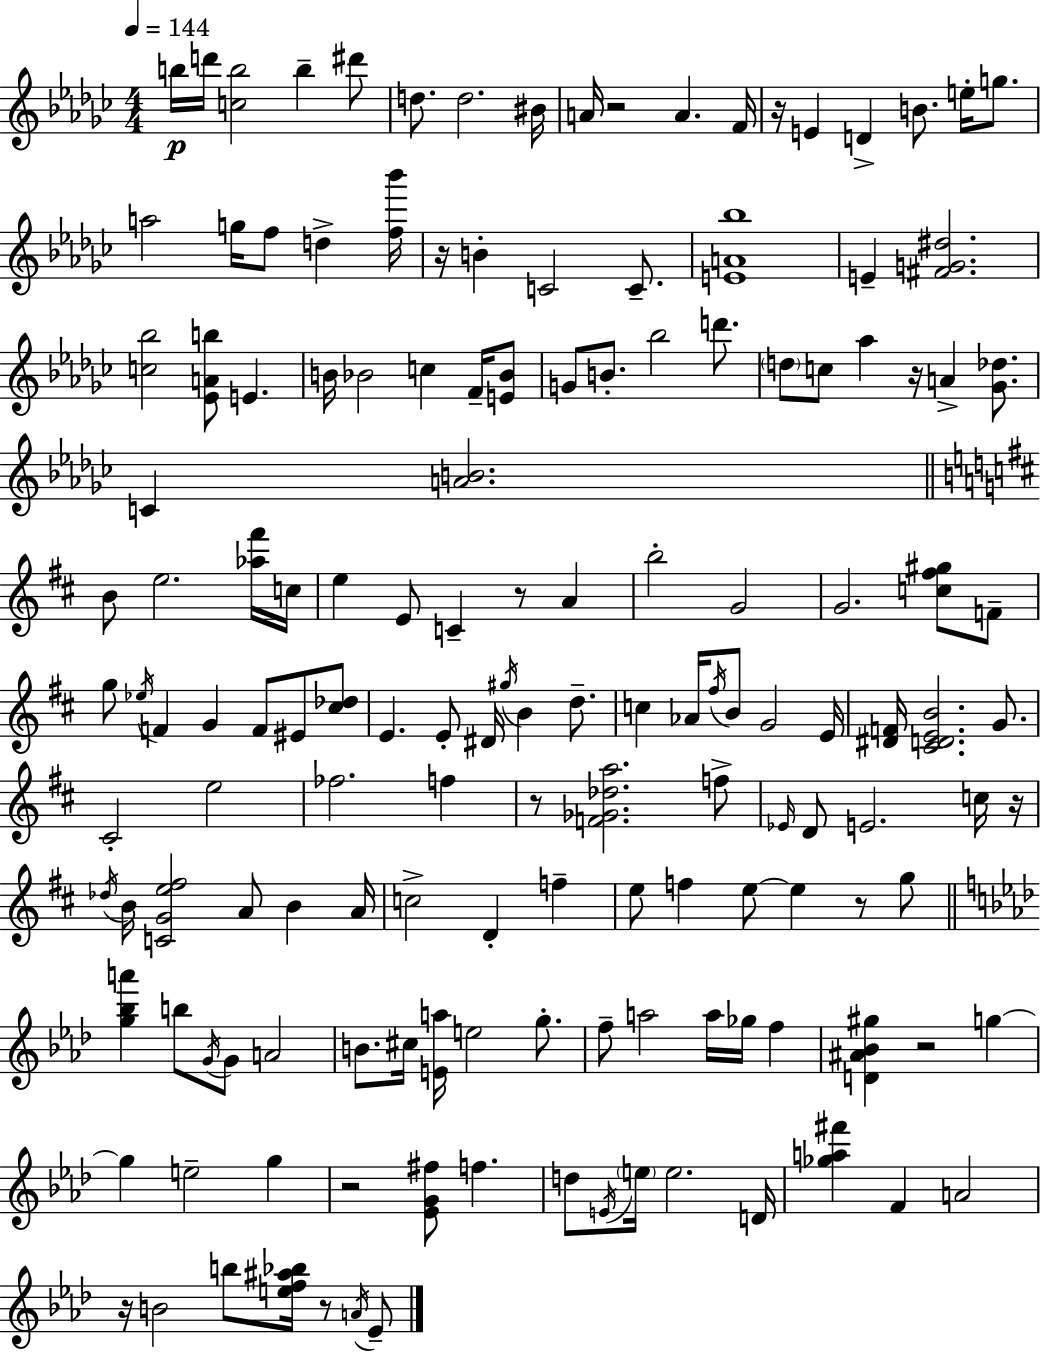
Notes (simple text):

B5/s D6/s [C5,B5]/h B5/q D#6/e D5/e. D5/h. B#4/s A4/s R/h A4/q. F4/s R/s E4/q D4/q B4/e. E5/s G5/e. A5/h G5/s F5/e D5/q [F5,Bb6]/s R/s B4/q C4/h C4/e. [E4,A4,Bb5]/w E4/q [F#4,G4,D#5]/h. [C5,Bb5]/h [Eb4,A4,B5]/e E4/q. B4/s Bb4/h C5/q F4/s [E4,Bb4]/e G4/e B4/e. Bb5/h D6/e. D5/e C5/e Ab5/q R/s A4/q [Gb4,Db5]/e. C4/q [A4,B4]/h. B4/e E5/h. [Ab5,F#6]/s C5/s E5/q E4/e C4/q R/e A4/q B5/h G4/h G4/h. [C5,F#5,G#5]/e F4/e G5/e {Eb5/s} F4/q G4/q F4/e E#4/e [C#5,Db5]/e E4/q. E4/e D#4/s {G#5/s} B4/q D5/e. C5/q Ab4/s {F#5/s} B4/e G4/h E4/s [D#4,F4]/s [C#4,D4,E4,B4]/h. G4/e. C#4/h E5/h Fb5/h. F5/q R/e [F4,Gb4,Db5,A5]/h. F5/e {Eb4/s} D4/e E4/h. C5/s R/s {Db5/s} B4/s [C4,G4,E5,F#5]/h A4/e B4/q A4/s C5/h D4/q F5/q E5/e F5/q E5/e E5/q R/e G5/e [G5,Bb5,A6]/q B5/e {G4/s} G4/e A4/h B4/e. C#5/s [E4,A5]/s E5/h G5/e. F5/e A5/h A5/s Gb5/s F5/q [D4,A#4,Bb4,G#5]/q R/h G5/q G5/q E5/h G5/q R/h [Eb4,G4,F#5]/e F5/q. D5/e {E4/s} E5/s E5/h. D4/s [Gb5,A5,F#6]/q F4/q A4/h R/s B4/h B5/e [E5,F5,A#5,Bb5]/s R/e {A4/s} Eb4/e